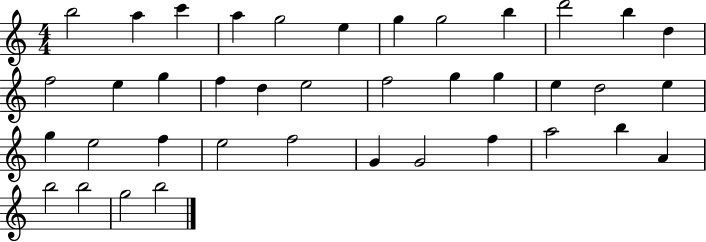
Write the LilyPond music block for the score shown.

{
  \clef treble
  \numericTimeSignature
  \time 4/4
  \key c \major
  b''2 a''4 c'''4 | a''4 g''2 e''4 | g''4 g''2 b''4 | d'''2 b''4 d''4 | \break f''2 e''4 g''4 | f''4 d''4 e''2 | f''2 g''4 g''4 | e''4 d''2 e''4 | \break g''4 e''2 f''4 | e''2 f''2 | g'4 g'2 f''4 | a''2 b''4 a'4 | \break b''2 b''2 | g''2 b''2 | \bar "|."
}